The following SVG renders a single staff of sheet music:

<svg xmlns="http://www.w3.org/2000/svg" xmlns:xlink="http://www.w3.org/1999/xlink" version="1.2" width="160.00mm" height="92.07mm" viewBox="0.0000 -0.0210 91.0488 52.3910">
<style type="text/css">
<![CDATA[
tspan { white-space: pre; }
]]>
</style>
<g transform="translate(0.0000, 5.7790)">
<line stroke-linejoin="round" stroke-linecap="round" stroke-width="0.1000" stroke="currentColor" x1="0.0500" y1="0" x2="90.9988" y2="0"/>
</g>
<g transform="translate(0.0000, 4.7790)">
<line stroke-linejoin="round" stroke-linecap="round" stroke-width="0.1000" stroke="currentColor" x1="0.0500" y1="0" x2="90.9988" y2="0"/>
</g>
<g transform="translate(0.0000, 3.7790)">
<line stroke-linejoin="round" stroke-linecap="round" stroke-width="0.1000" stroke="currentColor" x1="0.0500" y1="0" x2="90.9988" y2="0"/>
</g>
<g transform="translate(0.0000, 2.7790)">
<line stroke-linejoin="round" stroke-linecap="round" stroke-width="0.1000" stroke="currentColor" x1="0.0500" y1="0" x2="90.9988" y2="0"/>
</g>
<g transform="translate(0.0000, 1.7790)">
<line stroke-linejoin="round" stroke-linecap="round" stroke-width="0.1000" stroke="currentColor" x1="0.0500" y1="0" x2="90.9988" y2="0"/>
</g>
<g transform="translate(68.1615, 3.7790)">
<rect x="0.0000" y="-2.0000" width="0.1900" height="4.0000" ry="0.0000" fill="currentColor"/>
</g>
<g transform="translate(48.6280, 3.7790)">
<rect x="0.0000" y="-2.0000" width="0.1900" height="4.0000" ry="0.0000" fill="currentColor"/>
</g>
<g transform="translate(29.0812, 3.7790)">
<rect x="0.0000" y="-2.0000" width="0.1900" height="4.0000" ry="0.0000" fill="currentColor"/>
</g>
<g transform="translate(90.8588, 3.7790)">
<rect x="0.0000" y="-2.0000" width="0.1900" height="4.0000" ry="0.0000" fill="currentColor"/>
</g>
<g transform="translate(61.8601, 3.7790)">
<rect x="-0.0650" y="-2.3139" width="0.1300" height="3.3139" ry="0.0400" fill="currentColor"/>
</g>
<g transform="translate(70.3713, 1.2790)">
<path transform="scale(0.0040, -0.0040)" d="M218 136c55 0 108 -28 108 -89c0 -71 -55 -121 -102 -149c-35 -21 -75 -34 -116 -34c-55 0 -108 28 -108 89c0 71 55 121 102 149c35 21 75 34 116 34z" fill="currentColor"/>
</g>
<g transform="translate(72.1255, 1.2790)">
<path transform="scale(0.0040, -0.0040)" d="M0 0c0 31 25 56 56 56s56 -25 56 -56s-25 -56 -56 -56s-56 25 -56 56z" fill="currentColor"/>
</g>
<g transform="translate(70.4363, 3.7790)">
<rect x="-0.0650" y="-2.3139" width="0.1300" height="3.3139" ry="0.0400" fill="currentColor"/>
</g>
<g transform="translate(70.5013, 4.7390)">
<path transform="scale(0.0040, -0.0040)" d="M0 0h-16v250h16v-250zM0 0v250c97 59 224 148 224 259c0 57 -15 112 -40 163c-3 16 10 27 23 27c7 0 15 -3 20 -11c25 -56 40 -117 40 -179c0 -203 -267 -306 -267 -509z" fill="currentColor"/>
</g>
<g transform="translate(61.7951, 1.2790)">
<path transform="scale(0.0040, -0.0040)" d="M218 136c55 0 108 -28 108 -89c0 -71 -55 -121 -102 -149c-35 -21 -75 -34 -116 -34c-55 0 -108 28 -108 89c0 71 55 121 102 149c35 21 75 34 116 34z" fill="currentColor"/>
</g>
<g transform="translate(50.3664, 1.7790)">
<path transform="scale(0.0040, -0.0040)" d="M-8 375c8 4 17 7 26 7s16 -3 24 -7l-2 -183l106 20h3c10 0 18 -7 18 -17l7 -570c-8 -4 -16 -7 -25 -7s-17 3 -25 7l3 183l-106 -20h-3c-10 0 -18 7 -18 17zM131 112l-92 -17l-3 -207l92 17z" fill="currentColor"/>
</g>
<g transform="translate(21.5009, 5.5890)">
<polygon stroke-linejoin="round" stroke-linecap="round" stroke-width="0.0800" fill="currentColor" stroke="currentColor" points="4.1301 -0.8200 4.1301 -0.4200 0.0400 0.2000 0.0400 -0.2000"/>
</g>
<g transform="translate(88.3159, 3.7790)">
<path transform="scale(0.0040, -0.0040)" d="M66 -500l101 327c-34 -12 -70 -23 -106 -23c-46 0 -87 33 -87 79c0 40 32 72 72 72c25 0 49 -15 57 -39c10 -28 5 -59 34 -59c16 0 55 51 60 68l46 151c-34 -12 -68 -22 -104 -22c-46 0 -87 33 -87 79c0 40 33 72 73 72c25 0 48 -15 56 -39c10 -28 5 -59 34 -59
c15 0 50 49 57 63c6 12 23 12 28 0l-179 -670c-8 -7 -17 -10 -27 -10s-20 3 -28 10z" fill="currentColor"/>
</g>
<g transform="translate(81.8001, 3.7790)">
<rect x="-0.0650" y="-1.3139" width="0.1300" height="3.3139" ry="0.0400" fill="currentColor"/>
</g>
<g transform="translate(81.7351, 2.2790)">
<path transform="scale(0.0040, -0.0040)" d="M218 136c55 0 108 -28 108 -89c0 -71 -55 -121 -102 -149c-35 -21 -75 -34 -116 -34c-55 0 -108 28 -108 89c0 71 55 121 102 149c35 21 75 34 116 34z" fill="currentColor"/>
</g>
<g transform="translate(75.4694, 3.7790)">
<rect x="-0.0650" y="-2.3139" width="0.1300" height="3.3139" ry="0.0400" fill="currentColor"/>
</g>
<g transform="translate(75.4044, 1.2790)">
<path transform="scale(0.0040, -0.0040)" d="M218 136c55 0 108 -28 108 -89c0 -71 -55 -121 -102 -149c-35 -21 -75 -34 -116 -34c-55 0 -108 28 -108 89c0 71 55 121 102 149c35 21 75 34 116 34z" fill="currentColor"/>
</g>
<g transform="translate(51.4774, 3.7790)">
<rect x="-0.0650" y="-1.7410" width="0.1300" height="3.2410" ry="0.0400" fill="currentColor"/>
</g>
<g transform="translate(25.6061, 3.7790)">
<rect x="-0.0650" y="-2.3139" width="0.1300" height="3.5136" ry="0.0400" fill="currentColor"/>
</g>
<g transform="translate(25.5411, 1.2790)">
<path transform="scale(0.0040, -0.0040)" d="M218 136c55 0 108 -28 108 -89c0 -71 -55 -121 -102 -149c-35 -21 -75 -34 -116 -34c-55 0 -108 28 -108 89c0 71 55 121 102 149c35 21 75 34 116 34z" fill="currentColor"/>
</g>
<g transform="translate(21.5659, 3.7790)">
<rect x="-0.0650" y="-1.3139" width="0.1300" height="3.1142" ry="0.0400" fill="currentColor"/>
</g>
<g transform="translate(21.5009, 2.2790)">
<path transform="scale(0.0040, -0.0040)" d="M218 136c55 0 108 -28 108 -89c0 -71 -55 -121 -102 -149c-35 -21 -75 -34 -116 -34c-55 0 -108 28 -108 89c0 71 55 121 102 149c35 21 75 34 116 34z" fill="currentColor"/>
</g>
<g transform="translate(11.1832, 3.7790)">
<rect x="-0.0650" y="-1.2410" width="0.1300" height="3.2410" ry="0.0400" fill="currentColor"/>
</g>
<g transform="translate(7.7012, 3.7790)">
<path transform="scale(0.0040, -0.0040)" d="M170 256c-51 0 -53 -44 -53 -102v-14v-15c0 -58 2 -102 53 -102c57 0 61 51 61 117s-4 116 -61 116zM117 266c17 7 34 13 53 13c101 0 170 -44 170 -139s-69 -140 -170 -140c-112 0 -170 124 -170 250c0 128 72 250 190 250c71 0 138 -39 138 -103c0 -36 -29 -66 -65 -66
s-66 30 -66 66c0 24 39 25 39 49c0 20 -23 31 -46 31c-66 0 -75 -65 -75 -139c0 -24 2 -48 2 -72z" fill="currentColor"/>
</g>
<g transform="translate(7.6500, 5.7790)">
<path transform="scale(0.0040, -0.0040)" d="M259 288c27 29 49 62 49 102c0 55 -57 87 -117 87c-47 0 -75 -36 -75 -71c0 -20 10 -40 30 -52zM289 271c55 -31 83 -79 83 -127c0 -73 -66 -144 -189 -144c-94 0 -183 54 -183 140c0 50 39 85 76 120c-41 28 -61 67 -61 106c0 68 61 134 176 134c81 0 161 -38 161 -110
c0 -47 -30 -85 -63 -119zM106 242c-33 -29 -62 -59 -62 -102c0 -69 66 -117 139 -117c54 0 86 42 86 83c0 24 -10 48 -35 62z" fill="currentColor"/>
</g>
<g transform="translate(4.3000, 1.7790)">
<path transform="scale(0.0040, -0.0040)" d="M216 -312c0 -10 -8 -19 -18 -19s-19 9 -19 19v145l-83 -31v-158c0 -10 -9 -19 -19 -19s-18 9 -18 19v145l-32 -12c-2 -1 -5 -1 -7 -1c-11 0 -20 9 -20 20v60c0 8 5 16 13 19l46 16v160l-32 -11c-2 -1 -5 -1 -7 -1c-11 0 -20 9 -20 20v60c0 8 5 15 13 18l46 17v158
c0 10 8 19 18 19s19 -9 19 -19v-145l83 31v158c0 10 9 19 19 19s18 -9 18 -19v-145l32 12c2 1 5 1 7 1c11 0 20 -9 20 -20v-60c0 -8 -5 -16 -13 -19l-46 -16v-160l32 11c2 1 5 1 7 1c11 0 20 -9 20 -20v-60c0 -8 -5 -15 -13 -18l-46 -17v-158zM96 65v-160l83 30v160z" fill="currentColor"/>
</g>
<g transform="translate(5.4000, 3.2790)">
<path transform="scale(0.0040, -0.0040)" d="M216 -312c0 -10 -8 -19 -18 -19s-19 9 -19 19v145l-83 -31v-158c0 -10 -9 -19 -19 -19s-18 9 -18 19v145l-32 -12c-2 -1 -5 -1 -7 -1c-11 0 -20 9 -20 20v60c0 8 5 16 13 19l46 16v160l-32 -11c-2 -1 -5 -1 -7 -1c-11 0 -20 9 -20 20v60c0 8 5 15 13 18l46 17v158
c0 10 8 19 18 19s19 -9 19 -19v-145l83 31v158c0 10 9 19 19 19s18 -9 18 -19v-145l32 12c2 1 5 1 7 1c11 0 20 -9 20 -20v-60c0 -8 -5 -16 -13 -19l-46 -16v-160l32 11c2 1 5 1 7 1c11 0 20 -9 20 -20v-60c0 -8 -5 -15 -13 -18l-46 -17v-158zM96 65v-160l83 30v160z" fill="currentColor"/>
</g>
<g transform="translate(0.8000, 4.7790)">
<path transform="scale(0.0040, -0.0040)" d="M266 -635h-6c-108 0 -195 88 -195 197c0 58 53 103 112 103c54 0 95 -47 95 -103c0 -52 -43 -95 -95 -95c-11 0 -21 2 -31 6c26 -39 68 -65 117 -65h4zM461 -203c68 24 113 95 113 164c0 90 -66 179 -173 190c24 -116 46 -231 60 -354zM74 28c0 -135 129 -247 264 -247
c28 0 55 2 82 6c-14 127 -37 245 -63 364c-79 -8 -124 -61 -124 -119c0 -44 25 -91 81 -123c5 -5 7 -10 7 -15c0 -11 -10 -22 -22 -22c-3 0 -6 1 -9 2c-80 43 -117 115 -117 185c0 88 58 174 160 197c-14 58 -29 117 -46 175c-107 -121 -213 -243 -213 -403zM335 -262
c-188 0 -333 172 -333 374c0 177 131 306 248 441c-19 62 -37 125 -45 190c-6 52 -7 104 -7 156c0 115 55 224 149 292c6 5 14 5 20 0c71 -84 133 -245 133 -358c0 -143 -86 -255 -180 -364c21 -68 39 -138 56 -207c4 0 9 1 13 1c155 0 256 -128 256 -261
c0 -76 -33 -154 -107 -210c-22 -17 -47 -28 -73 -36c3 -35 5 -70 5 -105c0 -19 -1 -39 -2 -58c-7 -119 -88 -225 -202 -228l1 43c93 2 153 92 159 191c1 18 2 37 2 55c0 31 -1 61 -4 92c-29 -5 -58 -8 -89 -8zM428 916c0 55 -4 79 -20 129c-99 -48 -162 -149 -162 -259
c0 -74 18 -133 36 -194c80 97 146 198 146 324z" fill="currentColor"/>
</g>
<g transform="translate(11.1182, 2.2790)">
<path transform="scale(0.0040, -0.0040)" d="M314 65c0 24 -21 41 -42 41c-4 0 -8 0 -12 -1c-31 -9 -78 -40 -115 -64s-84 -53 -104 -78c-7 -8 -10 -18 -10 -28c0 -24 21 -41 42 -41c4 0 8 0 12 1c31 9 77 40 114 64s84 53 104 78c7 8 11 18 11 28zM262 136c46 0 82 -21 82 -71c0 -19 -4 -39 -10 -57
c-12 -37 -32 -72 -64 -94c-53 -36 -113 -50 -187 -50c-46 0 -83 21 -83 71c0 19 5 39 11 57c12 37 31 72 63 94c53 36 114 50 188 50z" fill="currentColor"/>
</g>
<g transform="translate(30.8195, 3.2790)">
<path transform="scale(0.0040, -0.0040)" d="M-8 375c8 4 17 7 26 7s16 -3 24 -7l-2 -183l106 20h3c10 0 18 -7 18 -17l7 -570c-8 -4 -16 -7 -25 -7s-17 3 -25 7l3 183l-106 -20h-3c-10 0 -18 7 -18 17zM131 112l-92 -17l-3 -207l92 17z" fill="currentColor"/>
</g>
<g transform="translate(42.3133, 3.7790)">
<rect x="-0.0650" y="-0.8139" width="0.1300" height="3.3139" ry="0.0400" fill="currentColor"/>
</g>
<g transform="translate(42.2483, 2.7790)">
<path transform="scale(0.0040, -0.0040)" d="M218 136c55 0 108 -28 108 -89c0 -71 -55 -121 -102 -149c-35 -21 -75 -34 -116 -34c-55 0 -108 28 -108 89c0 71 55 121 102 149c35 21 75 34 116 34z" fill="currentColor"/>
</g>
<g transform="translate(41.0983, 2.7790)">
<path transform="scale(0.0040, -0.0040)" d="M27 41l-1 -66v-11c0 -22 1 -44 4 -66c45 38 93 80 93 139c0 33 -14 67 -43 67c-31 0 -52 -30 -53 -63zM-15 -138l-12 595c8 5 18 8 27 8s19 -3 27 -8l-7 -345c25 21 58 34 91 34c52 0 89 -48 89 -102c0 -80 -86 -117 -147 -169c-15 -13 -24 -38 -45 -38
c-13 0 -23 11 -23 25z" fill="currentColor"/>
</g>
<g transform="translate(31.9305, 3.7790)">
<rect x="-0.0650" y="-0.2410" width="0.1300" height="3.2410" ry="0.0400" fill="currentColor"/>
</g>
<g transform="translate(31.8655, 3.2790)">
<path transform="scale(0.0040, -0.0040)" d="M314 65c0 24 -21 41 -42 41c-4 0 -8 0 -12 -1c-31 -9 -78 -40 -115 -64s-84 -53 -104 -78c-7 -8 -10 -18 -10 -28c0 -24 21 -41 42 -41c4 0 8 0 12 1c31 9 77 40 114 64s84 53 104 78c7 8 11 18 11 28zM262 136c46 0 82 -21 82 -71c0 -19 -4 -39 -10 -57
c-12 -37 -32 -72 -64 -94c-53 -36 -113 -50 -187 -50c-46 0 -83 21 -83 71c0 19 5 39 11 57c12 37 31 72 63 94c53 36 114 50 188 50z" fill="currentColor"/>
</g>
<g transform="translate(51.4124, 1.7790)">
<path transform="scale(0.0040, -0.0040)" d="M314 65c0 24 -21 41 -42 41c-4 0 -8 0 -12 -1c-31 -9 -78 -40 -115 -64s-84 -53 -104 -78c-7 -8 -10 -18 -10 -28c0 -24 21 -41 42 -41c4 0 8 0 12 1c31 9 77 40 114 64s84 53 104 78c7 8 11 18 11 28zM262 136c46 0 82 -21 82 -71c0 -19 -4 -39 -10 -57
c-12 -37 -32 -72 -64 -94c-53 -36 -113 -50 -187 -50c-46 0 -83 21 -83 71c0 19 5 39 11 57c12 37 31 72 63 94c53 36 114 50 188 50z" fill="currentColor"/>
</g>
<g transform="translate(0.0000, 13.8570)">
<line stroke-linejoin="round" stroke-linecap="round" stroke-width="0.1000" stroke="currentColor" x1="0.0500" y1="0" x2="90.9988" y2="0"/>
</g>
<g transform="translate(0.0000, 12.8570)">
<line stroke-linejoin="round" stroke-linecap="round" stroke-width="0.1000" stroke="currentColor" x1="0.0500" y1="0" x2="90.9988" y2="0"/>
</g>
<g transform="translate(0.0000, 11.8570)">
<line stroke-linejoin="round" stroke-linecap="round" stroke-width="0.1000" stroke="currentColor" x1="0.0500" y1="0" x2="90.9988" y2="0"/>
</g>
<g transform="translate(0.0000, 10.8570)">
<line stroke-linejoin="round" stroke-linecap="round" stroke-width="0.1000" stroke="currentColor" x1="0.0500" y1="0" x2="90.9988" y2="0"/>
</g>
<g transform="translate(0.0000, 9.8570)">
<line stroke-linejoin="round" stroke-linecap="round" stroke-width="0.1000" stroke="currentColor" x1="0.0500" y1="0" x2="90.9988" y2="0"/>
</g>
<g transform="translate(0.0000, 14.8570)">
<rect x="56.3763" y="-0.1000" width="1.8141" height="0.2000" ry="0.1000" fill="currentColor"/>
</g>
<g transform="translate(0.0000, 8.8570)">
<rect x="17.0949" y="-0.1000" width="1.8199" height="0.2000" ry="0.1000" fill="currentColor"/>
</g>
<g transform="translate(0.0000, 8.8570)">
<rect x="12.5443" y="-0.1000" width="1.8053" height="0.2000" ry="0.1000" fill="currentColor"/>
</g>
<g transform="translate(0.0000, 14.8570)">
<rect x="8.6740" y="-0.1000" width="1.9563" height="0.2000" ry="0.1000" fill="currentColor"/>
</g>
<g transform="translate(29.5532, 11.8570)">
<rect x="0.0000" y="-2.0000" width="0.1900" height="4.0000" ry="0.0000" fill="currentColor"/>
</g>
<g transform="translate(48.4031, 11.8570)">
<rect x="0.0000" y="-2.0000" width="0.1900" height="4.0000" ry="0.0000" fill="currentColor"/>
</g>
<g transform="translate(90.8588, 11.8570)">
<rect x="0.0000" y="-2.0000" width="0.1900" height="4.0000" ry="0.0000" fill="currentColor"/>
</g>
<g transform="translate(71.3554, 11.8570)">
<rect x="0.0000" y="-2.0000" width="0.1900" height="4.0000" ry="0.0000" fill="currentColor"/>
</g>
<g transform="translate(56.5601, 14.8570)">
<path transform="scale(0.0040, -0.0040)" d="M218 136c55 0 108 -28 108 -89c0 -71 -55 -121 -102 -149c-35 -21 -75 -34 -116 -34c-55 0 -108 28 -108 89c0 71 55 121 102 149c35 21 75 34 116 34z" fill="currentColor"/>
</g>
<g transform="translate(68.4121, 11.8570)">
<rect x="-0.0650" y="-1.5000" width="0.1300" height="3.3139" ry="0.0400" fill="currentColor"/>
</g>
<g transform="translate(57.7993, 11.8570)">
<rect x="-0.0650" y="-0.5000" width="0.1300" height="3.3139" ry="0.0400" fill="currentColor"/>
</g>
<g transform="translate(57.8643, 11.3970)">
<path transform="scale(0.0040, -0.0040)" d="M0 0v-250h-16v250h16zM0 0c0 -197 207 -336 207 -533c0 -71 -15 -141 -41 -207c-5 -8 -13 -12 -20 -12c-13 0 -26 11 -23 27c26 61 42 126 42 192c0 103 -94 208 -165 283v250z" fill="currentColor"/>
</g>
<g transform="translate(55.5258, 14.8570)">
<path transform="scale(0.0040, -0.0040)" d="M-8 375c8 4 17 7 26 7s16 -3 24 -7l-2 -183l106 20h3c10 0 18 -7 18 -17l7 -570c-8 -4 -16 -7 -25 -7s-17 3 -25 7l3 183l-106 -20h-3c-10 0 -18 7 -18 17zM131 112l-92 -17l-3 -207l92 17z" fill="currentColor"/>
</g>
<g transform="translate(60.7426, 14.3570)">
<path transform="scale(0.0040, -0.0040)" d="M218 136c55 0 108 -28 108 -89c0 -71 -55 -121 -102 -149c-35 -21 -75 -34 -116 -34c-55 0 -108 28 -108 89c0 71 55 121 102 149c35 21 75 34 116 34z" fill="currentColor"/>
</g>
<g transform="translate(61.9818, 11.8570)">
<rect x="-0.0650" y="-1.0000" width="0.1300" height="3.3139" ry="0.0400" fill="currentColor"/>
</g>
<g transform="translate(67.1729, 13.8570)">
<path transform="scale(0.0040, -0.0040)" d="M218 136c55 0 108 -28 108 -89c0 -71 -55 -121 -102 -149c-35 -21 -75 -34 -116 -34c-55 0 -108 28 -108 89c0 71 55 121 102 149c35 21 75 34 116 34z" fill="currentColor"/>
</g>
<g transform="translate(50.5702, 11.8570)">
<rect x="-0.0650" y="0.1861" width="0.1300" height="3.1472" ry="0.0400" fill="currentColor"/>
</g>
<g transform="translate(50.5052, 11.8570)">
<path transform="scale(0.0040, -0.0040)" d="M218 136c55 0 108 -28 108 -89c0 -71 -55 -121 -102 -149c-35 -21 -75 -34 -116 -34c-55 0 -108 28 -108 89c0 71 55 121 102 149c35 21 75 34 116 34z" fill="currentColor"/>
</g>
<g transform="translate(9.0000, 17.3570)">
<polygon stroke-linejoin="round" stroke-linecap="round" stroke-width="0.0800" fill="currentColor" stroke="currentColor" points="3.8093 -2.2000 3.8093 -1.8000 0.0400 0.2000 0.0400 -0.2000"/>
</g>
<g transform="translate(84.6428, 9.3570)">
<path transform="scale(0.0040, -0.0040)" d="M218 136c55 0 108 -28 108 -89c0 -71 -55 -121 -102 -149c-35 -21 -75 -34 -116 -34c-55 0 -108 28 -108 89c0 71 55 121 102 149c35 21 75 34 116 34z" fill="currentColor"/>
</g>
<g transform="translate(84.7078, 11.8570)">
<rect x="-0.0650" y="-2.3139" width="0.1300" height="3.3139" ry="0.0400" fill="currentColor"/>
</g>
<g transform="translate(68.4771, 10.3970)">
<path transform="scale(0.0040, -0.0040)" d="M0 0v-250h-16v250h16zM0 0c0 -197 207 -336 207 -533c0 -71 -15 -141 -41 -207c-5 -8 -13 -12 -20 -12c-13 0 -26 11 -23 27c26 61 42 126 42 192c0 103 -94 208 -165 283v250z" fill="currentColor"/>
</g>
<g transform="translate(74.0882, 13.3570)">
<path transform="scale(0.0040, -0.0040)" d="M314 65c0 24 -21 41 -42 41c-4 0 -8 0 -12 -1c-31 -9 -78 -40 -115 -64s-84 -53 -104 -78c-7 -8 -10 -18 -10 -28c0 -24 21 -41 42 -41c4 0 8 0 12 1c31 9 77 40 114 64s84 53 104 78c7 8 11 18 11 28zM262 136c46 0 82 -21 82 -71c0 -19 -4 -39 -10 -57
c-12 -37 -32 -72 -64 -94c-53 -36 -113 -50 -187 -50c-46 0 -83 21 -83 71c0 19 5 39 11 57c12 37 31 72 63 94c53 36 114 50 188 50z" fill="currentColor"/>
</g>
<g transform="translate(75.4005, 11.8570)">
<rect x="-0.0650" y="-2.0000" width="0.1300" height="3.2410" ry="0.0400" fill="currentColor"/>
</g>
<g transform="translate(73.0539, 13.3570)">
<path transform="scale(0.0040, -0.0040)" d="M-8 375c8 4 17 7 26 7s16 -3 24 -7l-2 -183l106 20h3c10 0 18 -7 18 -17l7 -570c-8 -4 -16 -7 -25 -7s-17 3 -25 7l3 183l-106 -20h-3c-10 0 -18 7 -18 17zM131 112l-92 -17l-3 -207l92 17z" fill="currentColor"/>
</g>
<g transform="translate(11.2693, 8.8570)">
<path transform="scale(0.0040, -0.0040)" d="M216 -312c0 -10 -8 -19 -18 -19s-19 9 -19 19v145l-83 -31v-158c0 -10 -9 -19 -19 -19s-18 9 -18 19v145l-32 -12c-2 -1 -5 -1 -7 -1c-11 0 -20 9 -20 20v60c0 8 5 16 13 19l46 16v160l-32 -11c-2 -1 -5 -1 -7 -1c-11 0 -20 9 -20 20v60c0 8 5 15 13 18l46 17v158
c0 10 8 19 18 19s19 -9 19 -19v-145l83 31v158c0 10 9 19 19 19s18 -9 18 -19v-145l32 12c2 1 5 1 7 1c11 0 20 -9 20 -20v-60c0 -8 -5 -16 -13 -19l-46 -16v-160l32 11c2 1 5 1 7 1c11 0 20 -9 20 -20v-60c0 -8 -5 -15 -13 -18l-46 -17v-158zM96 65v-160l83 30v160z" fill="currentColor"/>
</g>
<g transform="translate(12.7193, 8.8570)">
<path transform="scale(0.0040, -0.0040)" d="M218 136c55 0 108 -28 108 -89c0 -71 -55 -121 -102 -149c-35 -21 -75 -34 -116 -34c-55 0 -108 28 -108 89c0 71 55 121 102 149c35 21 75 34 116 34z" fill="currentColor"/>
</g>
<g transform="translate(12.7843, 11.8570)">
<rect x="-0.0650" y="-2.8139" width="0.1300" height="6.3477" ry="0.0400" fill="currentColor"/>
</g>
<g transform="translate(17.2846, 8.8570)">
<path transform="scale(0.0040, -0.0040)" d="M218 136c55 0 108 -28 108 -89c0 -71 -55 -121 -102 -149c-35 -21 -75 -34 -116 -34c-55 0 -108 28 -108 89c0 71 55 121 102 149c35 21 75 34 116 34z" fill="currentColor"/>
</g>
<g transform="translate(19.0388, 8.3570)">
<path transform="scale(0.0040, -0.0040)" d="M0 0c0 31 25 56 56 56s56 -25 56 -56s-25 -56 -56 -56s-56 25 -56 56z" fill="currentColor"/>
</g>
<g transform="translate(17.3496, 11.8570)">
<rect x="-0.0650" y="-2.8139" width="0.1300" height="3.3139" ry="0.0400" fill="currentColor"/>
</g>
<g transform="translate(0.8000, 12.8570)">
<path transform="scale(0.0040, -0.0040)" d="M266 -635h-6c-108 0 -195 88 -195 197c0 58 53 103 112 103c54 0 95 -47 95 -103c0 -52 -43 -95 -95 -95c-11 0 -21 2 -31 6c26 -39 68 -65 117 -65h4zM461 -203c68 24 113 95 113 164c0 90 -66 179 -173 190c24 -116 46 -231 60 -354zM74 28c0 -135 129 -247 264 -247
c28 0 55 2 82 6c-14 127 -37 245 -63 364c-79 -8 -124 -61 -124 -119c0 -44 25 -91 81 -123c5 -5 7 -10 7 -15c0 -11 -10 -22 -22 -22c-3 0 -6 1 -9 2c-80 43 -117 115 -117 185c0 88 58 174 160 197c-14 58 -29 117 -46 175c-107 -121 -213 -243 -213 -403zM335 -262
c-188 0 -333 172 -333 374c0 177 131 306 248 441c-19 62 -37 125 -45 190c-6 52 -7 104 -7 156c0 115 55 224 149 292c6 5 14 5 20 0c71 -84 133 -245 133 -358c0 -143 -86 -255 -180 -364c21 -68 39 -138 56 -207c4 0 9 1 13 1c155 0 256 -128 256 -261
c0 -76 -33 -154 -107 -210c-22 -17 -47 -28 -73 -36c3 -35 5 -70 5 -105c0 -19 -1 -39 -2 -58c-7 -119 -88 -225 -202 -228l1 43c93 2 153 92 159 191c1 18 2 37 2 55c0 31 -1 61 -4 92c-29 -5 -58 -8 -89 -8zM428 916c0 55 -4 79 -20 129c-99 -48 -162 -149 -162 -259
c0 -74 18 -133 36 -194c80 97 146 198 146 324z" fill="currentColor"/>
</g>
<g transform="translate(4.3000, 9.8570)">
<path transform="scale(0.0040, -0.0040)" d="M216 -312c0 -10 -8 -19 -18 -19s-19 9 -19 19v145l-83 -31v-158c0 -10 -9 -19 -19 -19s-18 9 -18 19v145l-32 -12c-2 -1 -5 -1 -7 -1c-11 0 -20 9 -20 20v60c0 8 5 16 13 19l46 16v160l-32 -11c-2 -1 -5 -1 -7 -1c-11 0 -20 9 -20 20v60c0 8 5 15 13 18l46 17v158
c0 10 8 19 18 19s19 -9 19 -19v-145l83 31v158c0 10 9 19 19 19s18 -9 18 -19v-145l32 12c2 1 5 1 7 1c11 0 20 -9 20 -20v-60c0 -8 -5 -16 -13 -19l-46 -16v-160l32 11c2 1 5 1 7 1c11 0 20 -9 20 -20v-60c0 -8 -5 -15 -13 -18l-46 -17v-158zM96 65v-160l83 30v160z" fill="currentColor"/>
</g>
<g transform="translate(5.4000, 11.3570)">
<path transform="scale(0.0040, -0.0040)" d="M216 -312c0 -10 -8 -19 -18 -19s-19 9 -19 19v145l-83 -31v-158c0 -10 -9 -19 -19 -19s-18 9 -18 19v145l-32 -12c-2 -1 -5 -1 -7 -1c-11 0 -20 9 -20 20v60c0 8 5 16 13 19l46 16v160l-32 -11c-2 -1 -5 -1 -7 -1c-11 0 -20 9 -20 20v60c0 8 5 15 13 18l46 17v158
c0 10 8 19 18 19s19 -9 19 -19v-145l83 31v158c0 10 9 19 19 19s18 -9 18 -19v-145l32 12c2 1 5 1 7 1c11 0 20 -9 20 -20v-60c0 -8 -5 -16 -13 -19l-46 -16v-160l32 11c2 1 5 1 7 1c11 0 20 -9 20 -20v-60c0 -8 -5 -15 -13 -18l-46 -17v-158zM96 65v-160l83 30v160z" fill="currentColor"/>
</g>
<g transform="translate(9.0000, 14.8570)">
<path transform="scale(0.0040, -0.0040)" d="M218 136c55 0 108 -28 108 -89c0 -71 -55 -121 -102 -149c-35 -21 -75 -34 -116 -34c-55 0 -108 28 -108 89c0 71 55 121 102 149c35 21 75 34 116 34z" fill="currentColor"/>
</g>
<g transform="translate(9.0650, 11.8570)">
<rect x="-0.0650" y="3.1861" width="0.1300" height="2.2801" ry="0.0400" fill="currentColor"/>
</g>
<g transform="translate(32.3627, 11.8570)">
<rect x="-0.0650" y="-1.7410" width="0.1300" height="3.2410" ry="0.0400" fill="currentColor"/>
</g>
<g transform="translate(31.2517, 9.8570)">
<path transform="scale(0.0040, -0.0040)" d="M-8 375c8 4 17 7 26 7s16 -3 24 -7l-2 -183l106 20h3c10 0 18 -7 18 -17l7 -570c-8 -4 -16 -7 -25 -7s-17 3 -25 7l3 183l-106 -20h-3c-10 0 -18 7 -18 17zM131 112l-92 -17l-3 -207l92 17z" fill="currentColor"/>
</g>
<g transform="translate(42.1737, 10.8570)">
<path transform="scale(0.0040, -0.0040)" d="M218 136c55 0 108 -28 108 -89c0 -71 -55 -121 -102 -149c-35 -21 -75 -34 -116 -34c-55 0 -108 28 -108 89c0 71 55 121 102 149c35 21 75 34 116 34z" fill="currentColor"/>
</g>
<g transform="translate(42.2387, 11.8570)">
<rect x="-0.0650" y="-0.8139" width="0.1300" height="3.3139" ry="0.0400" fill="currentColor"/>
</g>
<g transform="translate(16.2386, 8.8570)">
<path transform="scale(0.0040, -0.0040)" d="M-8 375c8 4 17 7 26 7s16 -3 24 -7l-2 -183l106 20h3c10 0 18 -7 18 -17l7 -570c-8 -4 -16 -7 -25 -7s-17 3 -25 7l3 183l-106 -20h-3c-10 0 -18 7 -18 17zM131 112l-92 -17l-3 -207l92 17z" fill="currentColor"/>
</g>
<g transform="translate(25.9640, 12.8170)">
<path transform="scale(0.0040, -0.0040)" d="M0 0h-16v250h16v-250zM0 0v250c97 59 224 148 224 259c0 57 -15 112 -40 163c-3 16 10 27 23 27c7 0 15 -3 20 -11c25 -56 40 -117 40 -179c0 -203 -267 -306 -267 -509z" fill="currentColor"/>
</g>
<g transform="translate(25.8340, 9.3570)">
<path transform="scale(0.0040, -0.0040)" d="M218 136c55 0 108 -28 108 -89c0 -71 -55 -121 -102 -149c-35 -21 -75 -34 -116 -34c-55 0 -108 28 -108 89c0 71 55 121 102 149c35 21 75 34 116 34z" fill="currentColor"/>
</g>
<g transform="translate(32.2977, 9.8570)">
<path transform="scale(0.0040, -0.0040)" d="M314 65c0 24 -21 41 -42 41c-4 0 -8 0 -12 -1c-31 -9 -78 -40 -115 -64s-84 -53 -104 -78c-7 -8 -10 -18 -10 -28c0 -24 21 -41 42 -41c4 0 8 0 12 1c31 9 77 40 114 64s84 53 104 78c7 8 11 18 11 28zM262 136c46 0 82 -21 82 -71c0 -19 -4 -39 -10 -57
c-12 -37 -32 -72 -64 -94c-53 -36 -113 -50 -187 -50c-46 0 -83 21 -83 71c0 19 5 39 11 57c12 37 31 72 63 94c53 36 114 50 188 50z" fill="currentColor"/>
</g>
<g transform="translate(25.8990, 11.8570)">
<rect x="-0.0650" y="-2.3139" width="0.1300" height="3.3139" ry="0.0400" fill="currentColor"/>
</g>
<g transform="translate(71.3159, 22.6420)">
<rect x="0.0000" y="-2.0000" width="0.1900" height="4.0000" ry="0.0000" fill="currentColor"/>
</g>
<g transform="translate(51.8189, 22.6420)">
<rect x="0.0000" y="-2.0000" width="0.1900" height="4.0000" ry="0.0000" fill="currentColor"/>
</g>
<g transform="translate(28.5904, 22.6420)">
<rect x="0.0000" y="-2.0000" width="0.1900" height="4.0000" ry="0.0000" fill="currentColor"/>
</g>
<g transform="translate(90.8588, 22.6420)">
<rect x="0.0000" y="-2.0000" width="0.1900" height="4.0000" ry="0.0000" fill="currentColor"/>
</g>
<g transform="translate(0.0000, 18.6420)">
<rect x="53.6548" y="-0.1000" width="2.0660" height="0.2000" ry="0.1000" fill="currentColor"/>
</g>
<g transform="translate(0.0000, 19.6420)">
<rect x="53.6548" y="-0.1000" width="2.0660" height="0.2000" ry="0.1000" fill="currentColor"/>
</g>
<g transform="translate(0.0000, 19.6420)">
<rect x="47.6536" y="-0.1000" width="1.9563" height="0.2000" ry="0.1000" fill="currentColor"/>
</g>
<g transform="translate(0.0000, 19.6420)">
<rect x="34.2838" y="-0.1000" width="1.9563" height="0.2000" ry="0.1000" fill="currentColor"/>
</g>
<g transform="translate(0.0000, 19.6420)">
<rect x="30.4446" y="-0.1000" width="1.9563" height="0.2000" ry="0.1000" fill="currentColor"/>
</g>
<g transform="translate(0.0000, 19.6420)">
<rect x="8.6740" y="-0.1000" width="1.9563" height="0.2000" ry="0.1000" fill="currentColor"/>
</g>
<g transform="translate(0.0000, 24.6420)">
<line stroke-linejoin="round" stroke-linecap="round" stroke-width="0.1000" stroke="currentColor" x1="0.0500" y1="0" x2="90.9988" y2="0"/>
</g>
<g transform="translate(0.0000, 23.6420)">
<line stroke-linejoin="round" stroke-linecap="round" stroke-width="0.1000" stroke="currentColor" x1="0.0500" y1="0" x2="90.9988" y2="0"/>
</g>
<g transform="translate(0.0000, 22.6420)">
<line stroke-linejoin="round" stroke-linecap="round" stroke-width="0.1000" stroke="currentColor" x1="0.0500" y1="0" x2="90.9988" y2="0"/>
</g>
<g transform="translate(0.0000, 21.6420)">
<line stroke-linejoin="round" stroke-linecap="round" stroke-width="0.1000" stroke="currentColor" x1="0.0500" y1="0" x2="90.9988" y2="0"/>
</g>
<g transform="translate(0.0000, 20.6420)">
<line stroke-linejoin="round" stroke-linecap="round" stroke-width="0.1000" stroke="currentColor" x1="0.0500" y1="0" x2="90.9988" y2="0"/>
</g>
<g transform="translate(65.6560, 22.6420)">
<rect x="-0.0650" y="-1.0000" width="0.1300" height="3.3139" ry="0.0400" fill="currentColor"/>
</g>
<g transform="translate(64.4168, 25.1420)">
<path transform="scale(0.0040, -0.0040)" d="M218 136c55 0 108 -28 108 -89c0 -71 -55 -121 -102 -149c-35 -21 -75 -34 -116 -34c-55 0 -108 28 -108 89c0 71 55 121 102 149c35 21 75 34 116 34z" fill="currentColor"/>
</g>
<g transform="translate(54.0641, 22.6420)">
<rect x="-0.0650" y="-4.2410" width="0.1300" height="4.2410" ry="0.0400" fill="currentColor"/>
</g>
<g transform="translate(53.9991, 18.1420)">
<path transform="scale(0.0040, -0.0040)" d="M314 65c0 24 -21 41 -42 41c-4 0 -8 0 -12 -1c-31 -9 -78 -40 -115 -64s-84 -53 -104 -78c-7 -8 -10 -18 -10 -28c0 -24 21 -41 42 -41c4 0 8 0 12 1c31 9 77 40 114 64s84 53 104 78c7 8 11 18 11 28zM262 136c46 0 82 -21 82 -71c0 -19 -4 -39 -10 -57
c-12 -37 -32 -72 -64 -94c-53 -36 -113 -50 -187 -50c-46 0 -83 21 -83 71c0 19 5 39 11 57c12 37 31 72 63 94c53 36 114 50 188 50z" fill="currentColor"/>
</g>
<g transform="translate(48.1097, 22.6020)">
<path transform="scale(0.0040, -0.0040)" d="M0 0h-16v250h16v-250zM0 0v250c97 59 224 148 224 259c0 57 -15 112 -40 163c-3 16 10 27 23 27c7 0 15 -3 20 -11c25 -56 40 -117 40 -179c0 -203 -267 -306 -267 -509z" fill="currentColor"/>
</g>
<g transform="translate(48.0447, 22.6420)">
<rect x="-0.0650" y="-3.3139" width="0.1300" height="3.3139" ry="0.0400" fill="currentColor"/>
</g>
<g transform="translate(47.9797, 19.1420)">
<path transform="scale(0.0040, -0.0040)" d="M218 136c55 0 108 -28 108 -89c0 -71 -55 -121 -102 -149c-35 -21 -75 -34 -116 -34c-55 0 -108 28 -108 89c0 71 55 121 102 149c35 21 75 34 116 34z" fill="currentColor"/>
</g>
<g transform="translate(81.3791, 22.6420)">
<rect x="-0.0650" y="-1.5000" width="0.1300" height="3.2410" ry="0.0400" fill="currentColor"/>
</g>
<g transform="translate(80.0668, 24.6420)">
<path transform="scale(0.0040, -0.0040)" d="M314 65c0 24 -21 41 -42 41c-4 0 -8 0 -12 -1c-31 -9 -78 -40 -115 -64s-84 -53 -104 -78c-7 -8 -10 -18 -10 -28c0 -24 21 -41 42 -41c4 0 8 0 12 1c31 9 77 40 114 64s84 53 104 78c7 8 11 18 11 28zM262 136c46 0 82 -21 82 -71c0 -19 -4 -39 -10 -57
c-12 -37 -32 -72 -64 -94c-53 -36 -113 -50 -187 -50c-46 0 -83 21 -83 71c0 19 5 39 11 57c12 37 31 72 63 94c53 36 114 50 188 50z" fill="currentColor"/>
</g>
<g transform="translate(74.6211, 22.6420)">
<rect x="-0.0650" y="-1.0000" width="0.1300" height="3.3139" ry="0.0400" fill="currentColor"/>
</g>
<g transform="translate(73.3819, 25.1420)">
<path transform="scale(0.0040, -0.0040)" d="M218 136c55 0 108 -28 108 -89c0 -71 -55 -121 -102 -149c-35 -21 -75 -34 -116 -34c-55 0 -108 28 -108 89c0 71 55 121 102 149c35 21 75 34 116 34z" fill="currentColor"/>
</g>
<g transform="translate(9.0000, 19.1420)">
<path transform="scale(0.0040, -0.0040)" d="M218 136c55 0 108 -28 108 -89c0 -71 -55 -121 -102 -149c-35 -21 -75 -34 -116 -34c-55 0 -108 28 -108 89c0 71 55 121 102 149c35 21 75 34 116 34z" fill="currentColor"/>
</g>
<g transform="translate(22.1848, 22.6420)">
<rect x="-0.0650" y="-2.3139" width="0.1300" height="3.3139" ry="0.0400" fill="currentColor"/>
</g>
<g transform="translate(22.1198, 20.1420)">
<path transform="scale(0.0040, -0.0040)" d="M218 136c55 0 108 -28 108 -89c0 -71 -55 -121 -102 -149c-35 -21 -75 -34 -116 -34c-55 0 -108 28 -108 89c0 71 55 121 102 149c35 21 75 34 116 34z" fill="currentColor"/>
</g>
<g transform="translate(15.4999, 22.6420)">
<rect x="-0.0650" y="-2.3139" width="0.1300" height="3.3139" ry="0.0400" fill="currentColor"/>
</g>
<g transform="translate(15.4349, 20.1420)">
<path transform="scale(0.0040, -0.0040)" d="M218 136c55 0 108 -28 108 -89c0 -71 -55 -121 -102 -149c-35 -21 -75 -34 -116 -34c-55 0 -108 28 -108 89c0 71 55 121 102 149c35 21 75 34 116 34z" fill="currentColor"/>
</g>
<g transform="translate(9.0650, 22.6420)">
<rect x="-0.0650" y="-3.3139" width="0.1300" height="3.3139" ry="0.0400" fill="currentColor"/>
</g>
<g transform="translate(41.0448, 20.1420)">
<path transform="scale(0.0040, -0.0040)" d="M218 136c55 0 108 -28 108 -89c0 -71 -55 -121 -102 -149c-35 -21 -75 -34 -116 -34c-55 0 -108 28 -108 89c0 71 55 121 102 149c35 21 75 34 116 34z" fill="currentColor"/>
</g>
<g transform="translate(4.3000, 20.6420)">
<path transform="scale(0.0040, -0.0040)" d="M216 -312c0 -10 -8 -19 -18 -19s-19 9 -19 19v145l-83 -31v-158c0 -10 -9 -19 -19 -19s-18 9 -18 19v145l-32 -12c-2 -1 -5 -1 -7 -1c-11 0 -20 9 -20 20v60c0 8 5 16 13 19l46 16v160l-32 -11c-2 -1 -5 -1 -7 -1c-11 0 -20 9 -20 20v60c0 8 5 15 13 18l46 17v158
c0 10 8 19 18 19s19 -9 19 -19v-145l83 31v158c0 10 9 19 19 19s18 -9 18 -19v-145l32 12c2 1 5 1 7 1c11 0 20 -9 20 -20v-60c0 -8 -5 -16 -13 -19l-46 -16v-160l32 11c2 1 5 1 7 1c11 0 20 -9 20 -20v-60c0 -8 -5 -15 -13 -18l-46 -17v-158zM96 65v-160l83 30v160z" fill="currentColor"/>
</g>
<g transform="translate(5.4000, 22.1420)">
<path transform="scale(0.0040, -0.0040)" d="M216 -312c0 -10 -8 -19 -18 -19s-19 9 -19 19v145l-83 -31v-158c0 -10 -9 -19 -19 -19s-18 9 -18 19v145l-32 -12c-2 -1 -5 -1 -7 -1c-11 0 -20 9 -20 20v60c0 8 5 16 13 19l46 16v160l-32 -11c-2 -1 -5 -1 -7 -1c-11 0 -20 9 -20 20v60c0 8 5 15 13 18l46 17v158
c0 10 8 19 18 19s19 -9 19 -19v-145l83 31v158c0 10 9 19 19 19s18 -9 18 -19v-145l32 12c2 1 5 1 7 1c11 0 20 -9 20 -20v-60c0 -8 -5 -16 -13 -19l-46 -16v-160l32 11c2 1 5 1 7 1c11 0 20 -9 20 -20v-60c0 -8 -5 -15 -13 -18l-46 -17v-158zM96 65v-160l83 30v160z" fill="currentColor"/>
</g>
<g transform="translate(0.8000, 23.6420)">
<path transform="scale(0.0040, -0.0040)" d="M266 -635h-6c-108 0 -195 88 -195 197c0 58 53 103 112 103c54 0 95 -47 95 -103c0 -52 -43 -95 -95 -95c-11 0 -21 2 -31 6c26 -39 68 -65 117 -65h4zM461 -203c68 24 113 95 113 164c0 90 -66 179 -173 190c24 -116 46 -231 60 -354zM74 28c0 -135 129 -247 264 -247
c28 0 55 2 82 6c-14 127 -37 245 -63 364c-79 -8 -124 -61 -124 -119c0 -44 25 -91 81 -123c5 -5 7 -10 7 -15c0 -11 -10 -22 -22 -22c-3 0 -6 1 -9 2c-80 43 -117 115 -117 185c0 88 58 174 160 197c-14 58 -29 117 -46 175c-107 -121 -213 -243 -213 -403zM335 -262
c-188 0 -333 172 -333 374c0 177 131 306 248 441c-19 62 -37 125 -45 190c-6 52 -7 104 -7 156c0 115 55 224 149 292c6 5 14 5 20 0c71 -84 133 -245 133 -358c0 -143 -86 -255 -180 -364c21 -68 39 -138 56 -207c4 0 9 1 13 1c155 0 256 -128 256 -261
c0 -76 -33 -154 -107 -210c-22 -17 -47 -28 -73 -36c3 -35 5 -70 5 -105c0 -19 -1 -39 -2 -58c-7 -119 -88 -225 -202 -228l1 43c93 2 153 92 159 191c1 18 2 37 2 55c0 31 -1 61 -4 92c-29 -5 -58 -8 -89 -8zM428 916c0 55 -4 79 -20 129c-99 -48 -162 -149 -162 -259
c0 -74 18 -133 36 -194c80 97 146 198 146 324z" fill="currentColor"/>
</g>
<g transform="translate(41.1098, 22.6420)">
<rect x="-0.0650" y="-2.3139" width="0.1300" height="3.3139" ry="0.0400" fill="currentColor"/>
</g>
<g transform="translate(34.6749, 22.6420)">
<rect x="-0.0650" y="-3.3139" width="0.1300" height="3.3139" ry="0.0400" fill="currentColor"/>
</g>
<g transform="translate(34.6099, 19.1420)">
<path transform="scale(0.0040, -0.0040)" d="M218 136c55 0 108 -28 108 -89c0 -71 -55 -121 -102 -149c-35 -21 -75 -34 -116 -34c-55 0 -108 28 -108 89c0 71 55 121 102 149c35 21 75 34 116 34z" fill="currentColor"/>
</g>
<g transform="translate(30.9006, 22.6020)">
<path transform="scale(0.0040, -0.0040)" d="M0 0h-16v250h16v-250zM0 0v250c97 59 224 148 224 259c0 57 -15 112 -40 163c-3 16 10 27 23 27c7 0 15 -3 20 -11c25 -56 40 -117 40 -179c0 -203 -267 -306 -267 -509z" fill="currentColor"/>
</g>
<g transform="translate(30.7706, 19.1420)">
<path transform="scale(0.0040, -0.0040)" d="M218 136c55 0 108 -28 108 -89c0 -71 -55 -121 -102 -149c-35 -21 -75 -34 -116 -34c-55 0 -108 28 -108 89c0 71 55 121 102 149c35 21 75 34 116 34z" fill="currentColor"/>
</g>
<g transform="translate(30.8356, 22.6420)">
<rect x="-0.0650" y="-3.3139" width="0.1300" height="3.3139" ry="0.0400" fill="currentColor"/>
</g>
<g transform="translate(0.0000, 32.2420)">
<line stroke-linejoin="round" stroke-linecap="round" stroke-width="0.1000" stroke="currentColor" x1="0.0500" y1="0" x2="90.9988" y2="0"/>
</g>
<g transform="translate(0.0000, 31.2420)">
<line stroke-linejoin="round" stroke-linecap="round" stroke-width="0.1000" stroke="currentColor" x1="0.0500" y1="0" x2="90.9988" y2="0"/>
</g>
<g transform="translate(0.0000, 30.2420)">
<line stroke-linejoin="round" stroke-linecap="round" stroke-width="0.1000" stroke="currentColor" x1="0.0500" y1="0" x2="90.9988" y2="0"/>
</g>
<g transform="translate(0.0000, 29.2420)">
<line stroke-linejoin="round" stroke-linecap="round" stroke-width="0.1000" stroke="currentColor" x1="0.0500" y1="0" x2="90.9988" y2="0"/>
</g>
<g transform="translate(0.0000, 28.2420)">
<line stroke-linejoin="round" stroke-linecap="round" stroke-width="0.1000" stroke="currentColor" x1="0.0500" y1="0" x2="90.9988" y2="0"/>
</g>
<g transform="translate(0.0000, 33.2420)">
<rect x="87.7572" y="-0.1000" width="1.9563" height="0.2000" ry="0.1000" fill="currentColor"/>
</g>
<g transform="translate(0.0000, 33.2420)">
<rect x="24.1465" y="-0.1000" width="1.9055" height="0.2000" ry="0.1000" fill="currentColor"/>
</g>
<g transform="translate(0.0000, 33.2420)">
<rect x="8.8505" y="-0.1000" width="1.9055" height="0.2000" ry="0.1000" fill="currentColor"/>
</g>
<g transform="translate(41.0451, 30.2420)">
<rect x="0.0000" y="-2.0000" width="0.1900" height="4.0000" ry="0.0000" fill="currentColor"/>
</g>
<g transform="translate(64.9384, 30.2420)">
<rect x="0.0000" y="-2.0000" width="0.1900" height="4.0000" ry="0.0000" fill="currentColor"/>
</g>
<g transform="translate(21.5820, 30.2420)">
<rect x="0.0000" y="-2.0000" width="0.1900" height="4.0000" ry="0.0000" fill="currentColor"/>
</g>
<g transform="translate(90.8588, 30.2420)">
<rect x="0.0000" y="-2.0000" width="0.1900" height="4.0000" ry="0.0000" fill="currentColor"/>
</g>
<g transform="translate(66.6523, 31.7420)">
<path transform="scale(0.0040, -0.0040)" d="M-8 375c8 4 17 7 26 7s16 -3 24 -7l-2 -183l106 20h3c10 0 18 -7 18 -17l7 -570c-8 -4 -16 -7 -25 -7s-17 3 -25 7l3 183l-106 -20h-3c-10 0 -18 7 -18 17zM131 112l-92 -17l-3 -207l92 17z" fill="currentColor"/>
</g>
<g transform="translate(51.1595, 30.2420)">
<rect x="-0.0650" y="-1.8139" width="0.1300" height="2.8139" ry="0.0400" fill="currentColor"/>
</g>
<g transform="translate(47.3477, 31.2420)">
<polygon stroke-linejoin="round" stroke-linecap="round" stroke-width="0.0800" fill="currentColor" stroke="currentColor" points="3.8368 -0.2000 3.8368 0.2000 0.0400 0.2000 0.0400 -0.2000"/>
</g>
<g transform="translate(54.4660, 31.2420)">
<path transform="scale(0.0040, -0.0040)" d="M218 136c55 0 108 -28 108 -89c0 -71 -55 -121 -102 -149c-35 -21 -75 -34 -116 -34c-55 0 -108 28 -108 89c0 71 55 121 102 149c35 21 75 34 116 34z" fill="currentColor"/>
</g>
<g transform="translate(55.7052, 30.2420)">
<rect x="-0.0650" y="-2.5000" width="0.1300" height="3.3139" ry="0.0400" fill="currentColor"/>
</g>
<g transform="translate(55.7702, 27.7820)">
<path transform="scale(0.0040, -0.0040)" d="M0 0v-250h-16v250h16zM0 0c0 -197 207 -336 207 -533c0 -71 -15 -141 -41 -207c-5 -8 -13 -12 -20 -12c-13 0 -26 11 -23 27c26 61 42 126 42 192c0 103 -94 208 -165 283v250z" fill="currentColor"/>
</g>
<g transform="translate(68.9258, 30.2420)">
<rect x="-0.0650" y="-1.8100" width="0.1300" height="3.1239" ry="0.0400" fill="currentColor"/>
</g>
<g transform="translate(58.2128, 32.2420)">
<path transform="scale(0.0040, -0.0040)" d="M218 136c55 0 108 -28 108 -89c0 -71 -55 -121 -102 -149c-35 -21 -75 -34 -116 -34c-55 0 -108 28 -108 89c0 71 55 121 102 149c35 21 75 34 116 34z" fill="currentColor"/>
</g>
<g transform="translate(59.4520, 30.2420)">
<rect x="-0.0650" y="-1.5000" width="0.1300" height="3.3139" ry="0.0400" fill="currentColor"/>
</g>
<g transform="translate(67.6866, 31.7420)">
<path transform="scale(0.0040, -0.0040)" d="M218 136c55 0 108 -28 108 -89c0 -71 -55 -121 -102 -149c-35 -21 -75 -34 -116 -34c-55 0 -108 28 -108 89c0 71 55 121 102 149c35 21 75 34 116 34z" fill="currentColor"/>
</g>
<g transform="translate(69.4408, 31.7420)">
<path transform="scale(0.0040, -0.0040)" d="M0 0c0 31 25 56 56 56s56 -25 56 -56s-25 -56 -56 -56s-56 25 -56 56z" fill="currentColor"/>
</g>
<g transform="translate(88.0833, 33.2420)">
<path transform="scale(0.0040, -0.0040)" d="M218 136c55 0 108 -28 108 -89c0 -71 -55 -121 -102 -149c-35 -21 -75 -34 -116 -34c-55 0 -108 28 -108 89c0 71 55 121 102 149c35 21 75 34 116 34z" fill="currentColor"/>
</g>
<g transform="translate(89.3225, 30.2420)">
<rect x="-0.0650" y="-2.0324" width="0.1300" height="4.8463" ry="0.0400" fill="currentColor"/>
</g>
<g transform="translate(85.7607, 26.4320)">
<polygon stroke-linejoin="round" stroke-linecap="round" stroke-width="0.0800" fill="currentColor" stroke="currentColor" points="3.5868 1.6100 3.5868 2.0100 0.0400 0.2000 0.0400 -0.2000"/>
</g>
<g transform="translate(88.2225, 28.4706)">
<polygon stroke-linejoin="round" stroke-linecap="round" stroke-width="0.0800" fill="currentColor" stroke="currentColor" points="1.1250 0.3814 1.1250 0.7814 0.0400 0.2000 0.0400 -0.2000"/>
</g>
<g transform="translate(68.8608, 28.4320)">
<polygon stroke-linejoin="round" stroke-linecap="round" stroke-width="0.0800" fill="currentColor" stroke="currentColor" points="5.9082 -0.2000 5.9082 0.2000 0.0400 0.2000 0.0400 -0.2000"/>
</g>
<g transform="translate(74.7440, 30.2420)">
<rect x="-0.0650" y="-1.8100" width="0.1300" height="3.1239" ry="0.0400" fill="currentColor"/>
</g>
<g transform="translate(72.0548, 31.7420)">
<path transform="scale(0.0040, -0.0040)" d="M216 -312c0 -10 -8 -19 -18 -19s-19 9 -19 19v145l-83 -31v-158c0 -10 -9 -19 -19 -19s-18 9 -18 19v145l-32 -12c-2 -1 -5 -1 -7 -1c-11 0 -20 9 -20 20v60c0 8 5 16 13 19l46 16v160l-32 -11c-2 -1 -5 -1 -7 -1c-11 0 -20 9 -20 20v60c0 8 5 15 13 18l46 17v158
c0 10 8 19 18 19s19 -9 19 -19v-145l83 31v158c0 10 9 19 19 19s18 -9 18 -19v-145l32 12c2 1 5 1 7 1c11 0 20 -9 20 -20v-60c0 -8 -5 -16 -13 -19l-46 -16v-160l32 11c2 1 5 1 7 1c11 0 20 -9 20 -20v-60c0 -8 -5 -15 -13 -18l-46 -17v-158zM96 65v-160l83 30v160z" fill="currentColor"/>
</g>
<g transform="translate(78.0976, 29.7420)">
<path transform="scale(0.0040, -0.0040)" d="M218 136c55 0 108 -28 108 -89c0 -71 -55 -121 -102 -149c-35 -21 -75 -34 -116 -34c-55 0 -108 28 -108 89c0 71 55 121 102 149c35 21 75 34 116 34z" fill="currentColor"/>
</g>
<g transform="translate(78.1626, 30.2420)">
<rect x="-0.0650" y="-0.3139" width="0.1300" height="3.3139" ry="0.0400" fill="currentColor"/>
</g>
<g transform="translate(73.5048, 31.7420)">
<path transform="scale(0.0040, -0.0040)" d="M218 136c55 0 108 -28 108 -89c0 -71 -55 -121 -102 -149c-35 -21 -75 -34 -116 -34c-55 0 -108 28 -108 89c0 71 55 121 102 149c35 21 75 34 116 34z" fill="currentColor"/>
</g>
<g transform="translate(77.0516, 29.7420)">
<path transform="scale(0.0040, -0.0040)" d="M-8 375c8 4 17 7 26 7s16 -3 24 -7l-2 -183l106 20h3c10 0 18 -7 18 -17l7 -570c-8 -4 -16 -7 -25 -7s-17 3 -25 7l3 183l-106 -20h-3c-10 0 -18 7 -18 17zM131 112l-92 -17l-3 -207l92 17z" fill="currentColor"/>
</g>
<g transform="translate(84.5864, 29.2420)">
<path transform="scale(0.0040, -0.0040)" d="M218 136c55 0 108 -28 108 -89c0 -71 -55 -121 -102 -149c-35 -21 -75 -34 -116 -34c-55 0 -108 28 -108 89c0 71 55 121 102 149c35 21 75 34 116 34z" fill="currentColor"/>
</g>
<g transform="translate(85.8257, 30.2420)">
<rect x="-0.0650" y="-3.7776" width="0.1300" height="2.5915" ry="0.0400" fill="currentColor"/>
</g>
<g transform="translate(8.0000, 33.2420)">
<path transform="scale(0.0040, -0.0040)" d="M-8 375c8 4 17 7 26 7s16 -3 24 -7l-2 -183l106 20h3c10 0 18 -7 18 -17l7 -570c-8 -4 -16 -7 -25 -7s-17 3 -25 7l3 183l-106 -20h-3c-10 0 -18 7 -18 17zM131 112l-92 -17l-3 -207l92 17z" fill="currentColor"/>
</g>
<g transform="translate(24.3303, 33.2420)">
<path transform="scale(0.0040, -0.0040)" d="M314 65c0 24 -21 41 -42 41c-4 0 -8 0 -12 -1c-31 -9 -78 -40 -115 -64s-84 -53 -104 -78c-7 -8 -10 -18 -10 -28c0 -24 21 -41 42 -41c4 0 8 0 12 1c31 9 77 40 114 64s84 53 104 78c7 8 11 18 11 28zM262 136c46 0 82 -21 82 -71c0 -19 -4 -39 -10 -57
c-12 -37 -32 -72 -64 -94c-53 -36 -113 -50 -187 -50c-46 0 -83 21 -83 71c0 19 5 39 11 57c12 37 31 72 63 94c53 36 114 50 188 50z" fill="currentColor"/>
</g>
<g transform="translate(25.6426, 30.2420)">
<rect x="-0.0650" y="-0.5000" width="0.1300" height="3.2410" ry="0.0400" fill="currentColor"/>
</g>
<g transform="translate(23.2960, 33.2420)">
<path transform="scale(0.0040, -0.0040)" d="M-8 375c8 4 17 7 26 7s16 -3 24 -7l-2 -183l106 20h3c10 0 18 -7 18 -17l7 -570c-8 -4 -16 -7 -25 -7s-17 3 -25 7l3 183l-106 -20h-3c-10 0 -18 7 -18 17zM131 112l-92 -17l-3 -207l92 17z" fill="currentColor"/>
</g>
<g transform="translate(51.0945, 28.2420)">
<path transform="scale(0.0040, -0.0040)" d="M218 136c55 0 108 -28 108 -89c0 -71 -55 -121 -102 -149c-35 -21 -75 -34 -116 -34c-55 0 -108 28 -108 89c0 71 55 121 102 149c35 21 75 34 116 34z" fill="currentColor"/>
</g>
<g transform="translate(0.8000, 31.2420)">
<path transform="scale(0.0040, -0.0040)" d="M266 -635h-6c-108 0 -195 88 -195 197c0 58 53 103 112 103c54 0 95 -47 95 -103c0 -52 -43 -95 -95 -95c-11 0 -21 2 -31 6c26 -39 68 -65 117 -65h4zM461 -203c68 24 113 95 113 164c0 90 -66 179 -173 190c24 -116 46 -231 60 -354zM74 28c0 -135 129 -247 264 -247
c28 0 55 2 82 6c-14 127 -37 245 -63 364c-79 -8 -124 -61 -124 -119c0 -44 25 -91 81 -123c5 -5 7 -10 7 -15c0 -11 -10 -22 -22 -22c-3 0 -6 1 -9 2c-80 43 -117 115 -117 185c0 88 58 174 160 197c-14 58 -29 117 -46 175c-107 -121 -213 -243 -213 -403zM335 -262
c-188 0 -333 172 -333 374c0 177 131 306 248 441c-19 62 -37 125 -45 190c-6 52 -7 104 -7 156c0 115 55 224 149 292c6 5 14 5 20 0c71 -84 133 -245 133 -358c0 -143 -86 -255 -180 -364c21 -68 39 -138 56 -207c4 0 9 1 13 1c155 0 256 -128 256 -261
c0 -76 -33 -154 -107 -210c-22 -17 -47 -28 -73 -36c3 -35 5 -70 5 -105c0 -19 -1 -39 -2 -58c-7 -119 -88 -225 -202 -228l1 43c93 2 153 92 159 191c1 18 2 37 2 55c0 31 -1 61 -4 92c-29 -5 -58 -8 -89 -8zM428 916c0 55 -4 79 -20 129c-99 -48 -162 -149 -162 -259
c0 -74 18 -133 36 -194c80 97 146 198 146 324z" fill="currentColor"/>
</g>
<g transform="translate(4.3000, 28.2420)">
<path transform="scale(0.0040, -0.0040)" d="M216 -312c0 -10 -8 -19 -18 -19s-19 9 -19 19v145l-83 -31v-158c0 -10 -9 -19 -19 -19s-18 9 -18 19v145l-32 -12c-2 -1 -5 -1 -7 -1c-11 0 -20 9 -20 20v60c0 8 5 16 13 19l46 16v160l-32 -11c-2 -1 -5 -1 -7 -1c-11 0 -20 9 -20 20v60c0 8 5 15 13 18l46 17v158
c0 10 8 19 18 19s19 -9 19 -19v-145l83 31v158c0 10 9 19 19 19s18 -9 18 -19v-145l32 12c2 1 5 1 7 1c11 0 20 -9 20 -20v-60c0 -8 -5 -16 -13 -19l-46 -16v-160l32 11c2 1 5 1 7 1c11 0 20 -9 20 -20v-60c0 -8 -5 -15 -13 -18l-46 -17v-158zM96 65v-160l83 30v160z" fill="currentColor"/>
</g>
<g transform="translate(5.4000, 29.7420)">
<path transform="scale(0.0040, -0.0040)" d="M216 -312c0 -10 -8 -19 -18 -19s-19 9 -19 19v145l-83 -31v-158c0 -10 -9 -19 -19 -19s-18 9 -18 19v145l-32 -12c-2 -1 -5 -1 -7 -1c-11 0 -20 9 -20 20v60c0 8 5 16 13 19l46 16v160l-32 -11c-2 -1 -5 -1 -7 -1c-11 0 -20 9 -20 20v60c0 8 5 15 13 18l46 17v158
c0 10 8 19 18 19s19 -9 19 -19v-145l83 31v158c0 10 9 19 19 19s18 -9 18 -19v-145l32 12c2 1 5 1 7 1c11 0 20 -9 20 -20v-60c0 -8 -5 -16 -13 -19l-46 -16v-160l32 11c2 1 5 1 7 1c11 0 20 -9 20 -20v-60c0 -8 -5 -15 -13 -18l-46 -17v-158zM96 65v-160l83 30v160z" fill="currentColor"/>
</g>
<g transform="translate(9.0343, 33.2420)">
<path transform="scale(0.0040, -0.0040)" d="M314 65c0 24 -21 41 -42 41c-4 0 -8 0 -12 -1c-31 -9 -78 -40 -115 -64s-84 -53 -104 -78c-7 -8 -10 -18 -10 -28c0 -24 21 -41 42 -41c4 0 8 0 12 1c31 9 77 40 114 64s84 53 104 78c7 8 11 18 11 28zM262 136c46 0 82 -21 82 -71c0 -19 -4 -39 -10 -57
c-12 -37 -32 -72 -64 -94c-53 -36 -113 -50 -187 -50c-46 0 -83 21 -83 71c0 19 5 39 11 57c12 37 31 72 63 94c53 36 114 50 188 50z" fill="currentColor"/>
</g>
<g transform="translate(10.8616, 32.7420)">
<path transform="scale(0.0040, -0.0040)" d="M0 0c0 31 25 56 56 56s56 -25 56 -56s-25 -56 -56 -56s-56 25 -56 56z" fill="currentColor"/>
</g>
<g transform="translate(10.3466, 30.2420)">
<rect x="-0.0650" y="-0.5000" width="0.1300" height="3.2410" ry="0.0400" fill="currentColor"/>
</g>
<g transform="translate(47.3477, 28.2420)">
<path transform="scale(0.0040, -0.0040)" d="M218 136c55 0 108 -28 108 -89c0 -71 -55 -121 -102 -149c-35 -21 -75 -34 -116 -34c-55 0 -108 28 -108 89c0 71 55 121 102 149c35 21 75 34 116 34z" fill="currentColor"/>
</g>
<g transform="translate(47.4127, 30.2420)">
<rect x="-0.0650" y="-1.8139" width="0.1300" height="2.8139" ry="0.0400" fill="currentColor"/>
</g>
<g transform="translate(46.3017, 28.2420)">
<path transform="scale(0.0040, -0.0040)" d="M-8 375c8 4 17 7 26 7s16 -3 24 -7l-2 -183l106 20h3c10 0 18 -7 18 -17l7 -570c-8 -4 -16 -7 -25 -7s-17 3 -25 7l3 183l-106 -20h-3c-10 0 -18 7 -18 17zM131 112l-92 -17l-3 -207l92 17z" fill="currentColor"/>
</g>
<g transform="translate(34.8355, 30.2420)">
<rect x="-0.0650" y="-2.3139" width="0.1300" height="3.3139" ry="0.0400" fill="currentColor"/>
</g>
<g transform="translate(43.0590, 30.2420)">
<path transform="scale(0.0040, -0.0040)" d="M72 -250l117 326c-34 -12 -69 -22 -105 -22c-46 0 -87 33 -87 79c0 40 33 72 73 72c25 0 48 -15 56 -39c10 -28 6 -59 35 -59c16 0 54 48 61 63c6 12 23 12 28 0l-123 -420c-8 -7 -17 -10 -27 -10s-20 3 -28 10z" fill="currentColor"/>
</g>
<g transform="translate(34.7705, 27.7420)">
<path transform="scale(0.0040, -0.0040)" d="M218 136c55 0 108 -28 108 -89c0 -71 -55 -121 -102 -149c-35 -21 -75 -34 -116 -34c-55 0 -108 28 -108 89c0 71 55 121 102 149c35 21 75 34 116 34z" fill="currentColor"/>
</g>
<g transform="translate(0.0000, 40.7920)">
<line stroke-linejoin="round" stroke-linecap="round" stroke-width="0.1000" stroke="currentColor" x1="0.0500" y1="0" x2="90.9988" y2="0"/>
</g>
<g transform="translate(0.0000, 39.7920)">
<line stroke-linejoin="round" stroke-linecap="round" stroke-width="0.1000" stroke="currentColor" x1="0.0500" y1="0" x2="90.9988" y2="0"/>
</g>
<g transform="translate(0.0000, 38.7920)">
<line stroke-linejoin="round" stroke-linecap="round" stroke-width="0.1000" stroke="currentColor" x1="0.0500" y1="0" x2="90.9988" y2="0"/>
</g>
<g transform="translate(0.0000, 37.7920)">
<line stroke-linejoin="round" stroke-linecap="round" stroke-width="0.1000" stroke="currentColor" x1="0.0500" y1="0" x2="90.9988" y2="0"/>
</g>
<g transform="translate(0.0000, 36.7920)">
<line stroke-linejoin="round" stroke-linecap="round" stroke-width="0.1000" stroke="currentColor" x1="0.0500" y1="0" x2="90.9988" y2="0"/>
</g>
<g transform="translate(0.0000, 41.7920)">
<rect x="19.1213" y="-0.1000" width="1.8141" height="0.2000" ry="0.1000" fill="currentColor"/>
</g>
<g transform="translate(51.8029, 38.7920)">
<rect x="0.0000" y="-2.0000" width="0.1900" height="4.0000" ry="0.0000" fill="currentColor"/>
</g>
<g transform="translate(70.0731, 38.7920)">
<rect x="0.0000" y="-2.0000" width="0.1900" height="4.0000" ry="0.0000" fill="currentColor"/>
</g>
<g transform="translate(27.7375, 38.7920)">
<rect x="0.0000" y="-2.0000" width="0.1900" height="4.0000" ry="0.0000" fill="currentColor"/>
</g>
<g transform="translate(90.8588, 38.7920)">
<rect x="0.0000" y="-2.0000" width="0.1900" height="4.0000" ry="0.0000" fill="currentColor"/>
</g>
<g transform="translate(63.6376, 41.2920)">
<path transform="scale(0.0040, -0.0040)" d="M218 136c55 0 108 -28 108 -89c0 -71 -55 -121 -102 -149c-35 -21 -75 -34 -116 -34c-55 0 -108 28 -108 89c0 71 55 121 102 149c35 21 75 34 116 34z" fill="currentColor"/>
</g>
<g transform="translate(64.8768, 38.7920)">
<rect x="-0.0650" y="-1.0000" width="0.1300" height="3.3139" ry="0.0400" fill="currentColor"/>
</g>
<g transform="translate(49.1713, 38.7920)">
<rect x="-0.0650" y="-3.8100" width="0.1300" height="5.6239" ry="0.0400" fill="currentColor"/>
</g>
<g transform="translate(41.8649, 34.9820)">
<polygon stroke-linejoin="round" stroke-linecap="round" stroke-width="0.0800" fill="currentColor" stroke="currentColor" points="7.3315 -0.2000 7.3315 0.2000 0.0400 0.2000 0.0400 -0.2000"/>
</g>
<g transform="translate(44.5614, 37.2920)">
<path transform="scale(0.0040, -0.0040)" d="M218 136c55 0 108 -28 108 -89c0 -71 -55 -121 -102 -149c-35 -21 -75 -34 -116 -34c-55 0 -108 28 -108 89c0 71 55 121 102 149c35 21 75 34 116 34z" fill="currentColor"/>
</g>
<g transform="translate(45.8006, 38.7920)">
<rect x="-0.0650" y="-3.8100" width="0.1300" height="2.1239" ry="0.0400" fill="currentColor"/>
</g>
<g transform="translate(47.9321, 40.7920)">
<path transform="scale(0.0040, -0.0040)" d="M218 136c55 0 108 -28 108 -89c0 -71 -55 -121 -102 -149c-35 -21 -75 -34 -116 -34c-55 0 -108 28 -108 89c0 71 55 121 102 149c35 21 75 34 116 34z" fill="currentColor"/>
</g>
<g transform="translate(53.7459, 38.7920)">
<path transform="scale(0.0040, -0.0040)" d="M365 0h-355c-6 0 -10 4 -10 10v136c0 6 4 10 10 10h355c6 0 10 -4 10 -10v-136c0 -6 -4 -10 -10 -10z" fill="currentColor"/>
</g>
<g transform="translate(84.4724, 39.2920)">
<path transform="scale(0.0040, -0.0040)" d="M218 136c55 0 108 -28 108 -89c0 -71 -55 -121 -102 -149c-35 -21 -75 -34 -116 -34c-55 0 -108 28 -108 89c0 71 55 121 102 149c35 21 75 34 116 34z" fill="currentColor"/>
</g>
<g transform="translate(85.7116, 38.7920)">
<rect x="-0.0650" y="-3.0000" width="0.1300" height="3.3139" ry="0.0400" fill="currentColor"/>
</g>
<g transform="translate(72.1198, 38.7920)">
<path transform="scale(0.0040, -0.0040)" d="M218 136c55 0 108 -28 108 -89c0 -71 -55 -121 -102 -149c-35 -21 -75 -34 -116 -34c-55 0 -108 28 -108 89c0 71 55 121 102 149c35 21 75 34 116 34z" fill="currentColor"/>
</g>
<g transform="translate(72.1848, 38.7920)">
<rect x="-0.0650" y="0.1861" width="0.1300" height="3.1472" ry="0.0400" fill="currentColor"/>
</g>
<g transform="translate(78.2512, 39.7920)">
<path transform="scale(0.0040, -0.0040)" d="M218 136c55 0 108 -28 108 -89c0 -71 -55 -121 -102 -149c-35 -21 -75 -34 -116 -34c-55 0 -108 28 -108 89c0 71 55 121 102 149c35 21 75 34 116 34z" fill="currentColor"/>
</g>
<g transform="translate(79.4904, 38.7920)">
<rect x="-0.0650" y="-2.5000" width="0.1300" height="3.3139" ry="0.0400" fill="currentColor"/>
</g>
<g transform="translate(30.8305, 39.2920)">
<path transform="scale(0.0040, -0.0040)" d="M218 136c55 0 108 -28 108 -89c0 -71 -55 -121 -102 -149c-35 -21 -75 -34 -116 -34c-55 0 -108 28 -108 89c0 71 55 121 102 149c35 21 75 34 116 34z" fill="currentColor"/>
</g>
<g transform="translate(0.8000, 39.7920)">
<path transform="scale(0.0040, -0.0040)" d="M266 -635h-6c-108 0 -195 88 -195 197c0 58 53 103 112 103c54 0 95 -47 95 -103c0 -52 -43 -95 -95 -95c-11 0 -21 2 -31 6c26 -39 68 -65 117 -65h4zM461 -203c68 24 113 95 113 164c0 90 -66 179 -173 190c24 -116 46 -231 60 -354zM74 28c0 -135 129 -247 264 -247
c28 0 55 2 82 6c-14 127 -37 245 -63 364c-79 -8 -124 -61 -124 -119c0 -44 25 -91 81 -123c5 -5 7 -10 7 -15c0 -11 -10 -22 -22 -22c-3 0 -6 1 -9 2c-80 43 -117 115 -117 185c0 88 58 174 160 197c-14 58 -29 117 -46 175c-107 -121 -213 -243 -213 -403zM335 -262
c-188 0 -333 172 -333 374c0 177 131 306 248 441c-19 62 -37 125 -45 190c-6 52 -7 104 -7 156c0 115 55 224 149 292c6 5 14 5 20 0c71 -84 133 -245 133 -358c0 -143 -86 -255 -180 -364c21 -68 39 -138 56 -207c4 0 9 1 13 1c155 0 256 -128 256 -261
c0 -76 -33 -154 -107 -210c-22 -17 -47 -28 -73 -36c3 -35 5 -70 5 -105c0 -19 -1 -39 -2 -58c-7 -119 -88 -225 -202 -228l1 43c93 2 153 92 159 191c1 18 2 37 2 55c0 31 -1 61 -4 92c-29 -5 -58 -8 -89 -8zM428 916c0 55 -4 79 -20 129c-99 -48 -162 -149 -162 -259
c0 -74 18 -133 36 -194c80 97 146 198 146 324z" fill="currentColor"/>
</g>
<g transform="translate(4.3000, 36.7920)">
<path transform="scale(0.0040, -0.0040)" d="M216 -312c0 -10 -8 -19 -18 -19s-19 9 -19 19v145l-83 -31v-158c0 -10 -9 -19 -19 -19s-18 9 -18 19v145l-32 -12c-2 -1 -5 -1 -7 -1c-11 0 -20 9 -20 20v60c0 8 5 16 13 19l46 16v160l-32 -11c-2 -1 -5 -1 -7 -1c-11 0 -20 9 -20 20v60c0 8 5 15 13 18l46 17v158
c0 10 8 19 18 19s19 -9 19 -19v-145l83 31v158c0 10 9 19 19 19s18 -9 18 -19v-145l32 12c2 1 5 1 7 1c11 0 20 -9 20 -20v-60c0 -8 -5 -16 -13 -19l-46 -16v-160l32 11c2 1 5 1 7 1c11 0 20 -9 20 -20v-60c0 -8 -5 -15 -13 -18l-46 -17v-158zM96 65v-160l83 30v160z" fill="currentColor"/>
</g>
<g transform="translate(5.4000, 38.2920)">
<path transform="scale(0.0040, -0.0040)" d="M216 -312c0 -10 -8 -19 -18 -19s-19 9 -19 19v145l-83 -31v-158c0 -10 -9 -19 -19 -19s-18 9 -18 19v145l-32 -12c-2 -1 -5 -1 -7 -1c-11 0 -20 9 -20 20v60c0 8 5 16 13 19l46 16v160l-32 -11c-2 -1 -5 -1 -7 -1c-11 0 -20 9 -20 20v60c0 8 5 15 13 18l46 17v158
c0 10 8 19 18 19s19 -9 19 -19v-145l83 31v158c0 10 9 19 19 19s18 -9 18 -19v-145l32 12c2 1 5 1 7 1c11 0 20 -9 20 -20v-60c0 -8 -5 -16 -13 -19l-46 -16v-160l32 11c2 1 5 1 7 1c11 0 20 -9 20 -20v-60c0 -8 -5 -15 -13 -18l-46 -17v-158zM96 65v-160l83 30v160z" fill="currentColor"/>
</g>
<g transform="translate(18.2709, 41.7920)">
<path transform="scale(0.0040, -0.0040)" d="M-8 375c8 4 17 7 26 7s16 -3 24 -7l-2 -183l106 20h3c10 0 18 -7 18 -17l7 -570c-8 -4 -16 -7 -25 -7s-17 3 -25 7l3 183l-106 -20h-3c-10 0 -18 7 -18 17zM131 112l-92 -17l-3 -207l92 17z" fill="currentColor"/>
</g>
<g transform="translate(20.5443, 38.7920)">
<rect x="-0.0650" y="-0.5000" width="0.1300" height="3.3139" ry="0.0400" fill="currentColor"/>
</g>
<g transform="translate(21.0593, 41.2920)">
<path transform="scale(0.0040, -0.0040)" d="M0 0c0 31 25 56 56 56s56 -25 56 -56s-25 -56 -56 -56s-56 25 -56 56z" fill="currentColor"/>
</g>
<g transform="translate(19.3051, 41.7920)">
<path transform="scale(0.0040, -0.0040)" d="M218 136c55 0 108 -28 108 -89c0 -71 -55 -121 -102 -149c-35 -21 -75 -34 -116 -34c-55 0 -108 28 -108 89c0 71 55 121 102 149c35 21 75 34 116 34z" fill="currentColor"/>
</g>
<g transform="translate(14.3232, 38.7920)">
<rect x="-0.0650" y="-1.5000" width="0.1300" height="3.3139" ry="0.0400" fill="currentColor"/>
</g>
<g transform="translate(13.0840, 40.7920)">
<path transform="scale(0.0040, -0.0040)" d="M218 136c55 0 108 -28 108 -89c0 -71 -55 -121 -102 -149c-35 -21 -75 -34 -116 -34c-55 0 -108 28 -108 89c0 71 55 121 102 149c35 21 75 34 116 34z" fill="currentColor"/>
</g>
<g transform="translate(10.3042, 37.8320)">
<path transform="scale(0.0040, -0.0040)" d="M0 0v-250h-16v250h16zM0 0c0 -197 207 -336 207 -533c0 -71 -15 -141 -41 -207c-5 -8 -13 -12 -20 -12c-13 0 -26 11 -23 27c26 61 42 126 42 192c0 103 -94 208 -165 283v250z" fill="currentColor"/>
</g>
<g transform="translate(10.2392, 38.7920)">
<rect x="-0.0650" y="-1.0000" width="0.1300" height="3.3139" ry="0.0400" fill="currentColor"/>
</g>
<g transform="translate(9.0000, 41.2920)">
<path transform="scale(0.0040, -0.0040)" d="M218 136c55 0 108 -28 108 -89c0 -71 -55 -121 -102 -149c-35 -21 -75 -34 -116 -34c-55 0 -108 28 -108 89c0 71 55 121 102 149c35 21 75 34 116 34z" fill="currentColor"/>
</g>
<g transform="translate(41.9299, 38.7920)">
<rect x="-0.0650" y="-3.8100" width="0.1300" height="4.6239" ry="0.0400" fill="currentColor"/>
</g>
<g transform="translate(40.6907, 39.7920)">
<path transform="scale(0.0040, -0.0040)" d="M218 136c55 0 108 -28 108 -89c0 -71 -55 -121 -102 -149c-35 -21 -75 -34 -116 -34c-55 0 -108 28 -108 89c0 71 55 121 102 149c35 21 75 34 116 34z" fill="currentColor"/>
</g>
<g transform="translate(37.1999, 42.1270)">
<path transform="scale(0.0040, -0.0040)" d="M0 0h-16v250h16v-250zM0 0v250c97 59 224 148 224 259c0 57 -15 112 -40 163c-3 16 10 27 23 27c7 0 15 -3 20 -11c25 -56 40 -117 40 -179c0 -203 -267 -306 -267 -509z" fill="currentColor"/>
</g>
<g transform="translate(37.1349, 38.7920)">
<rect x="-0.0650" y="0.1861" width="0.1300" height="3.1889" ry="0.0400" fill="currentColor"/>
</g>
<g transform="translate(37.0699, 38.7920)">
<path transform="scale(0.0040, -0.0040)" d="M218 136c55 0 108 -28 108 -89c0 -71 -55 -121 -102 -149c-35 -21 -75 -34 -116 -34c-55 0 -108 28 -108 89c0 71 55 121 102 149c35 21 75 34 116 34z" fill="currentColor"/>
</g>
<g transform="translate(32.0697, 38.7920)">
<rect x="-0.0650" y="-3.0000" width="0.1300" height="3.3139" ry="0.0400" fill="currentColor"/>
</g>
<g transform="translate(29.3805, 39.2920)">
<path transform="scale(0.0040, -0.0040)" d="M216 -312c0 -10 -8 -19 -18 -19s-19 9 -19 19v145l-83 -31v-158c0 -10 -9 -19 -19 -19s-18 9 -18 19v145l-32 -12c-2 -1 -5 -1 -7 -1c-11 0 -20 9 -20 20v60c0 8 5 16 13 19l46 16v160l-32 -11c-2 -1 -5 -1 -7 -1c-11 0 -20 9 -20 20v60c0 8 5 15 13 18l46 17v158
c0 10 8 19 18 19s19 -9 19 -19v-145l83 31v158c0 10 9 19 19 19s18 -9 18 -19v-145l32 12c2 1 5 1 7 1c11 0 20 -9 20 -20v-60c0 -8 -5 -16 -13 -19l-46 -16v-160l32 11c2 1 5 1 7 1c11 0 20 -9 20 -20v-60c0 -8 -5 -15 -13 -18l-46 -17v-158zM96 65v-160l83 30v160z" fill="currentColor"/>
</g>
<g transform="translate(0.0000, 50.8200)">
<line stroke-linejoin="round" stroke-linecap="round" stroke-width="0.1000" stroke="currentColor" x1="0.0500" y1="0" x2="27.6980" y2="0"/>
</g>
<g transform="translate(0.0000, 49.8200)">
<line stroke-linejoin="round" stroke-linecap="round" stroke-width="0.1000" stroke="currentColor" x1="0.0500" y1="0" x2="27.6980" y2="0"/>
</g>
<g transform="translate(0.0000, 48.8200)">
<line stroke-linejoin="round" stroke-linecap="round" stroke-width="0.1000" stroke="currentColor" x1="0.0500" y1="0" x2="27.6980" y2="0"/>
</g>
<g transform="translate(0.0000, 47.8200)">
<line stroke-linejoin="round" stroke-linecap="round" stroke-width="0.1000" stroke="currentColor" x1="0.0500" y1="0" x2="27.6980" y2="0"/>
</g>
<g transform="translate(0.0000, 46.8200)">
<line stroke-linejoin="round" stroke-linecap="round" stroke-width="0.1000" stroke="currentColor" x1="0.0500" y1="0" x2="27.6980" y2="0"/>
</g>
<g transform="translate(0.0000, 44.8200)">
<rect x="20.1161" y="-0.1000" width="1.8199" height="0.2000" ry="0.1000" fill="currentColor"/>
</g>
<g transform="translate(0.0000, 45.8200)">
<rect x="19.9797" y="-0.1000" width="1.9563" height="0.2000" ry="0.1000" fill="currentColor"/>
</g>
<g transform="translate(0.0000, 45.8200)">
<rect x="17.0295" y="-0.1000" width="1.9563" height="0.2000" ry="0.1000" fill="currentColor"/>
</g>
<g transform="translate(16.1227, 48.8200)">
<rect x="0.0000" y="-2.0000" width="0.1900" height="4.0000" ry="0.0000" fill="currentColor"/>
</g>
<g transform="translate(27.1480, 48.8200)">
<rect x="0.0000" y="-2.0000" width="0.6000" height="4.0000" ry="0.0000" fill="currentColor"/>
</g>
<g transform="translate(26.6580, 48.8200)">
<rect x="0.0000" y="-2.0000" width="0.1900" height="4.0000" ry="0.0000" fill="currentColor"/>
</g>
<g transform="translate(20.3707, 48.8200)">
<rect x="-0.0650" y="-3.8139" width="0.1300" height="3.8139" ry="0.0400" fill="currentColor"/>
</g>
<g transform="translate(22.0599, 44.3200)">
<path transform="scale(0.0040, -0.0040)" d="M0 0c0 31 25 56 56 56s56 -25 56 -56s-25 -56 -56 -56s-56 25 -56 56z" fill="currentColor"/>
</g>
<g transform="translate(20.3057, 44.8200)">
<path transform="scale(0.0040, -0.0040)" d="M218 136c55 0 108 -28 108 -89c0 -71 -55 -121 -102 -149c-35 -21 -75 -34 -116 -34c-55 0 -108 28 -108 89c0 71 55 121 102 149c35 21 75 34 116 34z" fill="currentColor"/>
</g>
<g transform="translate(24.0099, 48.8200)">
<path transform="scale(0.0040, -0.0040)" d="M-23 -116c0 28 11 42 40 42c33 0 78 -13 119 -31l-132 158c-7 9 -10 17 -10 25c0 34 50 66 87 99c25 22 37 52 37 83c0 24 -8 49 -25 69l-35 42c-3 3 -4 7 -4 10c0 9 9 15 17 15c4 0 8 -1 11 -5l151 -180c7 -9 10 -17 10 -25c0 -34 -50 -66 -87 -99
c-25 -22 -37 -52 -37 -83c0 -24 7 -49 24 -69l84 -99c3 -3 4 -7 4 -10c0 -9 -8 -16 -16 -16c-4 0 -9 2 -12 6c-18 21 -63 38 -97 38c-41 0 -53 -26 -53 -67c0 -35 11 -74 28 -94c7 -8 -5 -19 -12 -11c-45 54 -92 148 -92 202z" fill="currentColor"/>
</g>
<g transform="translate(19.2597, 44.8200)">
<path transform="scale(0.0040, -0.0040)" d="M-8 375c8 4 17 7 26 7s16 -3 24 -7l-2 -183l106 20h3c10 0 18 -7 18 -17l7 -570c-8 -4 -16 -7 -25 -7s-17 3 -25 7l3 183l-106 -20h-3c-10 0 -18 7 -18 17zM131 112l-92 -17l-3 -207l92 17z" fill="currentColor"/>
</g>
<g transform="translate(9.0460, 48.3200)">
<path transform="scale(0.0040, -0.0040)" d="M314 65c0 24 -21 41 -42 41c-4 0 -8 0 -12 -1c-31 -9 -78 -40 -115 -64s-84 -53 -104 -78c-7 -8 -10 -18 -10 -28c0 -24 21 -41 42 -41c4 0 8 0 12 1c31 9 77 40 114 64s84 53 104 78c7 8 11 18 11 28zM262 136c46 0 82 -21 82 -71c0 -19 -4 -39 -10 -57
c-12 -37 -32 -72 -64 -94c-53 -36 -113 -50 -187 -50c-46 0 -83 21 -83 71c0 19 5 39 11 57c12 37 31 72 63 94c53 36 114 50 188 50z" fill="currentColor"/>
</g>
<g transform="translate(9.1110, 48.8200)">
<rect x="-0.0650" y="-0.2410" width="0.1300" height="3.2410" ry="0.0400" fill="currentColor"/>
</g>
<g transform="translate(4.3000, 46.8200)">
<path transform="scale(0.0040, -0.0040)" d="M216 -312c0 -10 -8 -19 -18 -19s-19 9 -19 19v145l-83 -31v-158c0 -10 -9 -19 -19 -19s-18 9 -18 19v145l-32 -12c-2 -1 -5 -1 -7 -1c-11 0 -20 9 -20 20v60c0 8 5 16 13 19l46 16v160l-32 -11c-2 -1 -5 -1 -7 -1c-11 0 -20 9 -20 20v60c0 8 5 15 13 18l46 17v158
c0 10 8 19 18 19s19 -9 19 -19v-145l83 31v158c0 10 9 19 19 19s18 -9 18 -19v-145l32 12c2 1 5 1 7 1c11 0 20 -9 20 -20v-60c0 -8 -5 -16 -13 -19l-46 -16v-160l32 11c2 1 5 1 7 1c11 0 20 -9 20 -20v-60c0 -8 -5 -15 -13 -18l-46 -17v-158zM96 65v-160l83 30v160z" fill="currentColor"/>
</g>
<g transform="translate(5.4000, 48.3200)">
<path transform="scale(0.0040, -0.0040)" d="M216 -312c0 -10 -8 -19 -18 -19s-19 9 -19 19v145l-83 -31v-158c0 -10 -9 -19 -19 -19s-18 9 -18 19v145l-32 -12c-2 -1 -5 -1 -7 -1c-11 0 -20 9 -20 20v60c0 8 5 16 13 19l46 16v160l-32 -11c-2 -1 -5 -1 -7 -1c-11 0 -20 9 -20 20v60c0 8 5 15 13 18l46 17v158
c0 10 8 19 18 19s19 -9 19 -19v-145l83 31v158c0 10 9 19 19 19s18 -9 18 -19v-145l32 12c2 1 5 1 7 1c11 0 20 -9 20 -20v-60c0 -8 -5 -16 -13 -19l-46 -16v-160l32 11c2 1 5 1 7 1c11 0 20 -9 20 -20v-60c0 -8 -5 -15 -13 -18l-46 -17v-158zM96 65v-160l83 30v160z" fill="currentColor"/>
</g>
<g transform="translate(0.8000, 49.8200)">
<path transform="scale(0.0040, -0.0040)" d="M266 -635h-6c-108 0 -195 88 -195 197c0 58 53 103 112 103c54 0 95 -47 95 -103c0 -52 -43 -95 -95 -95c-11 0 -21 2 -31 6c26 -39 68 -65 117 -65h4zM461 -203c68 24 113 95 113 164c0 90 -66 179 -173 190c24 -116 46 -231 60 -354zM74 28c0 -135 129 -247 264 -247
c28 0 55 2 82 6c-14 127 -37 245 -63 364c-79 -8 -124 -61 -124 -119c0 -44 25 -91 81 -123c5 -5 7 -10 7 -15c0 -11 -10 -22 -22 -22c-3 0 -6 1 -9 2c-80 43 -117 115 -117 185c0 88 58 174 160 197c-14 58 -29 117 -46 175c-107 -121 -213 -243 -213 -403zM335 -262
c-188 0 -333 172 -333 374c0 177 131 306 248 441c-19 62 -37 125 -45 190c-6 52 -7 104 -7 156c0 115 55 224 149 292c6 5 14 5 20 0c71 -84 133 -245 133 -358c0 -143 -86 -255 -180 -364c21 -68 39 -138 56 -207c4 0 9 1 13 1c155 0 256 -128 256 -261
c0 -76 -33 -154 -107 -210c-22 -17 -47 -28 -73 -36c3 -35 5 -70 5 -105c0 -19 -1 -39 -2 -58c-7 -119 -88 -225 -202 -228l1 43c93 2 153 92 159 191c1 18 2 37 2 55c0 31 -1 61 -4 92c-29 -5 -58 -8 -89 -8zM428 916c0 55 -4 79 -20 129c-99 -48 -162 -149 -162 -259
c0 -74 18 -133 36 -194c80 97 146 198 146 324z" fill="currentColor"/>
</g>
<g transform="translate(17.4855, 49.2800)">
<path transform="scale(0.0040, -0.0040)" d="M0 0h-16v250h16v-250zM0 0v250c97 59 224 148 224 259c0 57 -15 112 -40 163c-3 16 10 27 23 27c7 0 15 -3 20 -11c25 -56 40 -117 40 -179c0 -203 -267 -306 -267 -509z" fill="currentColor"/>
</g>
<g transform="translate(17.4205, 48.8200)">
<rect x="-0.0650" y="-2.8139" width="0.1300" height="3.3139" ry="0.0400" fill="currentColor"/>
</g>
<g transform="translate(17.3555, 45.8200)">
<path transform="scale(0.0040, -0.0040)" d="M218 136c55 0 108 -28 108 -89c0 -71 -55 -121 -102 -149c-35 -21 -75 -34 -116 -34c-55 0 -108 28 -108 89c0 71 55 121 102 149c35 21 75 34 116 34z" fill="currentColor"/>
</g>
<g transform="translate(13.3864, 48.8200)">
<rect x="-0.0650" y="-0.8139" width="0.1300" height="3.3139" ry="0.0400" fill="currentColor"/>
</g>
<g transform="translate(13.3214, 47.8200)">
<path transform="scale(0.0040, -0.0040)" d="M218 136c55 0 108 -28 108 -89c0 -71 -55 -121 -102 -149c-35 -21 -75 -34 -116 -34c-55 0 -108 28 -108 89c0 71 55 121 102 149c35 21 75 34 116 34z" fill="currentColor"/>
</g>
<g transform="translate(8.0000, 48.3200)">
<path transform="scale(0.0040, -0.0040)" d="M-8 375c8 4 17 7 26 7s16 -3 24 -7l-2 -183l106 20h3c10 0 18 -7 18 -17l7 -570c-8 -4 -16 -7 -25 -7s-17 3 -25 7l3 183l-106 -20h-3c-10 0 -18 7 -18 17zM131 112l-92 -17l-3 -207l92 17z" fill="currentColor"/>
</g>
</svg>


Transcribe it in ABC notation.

X:1
T:
M:6/8
L:1/8
K:D
e4 e g | =c4 _d2 | =f4 g2 | g3/2 g2 e2 z/2 |
C ^a =a3 g | =f4 d2 | B2 =C D2 E | =F4 g2 |
b2 g2 g2 | b b2 g2 b | d'4 D2 | D2 E4 |
=C6 | =C4 g2 | z =f =f G E2 | =F3/2 ^F =c2 d ^C/2 |
D E2 =C3 | ^A2 B G e E | z4 D2 | B2 G2 A2 |
=c4 d2 | a =c'3 z2 |]